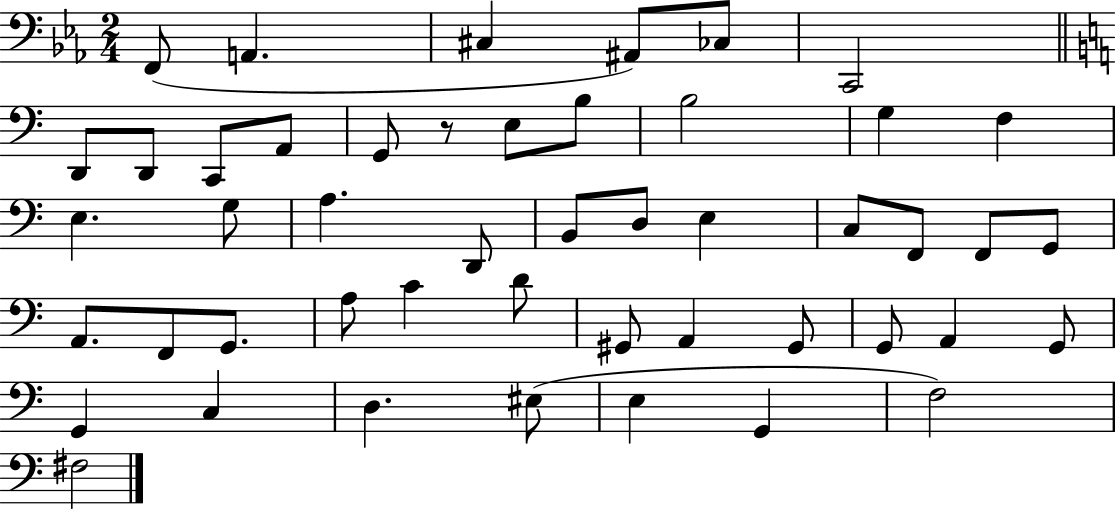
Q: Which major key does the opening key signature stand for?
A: Eb major